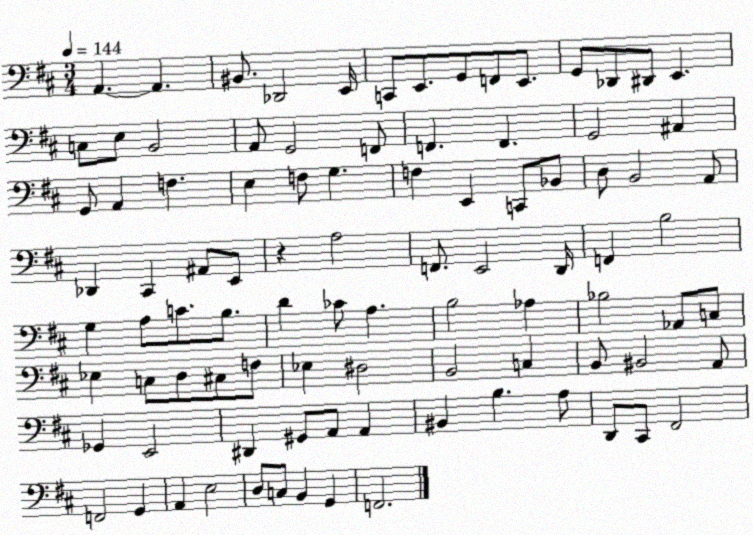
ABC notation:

X:1
T:
M:3/4
L:1/8
Q:1/4=144
K:D clef=bass
A,,3- A,,3 | ^B,,3/2 _D,,4 E,,/2 | =C,, E,,3/2 G,, =F,, E,,3/2 | G,, _D,, ^D,, E,,3 |
=C, E, B,,4 | A,, G,,4 =F,, | =F,,3 =F,,3 | G,,4 ^A,,2 |
G,, A,,2 =F,3 | E,2 =F, G,3 | =F,2 E,,2 =C,, _B,, | D, B,,4 A,, |
_D,,2 C,,2 ^A,, E,, | z2 A,4 | =F,,3/2 E,,4 D,,/2 | =F,,2 B,4 |
G,2 A, =C3/2 B,3/2 | D2 _C A,3 | B,4 _A,2 | _B,4 _A,, =C, |
_E,2 =C, D, ^C, =F, | _E,2 ^D,4 | B,,4 =C,2 | B,, ^B,,4 A,, |
_G,,2 E,,4 | ^D,,2 ^G,, A,, A,,2 | ^B,,2 =B,3 A, | D,, C,, F,,4 |
=F,,4 G,,2 | A,,2 E,4 | D, =C, B,,2 G,,2 | =F,,6 |]